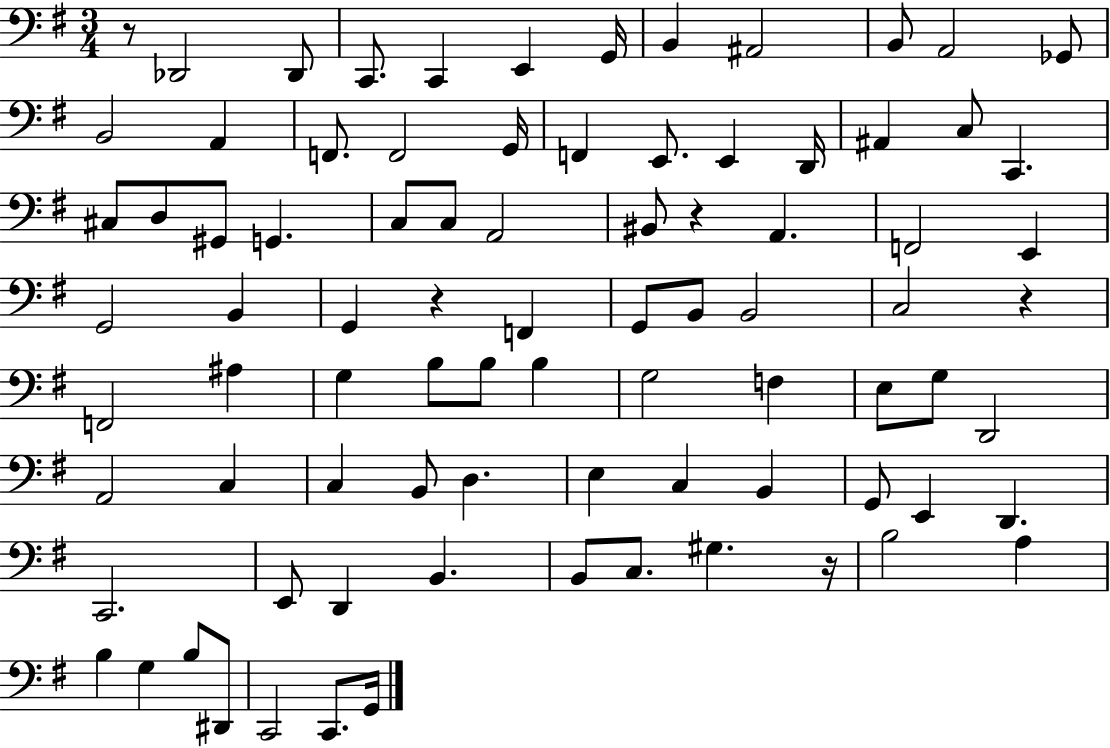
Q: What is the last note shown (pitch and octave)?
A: G2